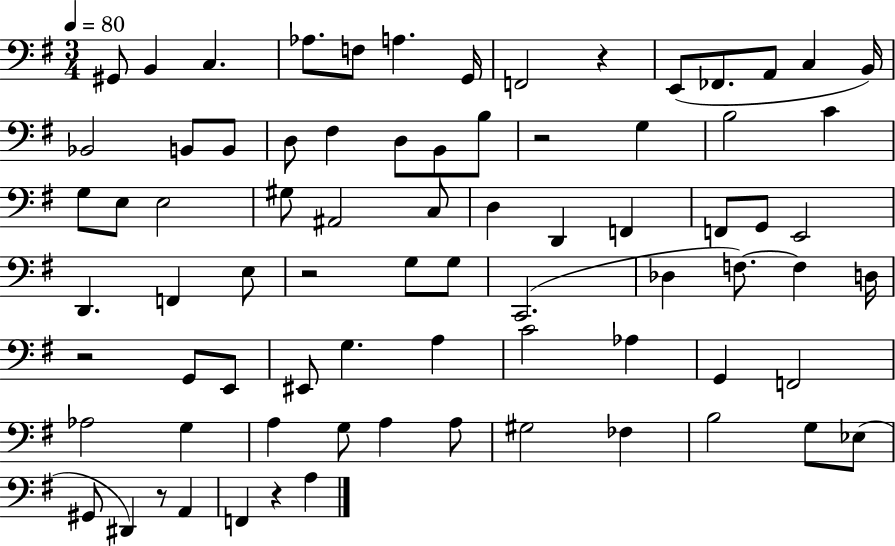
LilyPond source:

{
  \clef bass
  \numericTimeSignature
  \time 3/4
  \key g \major
  \tempo 4 = 80
  gis,8 b,4 c4. | aes8. f8 a4. g,16 | f,2 r4 | e,8( fes,8. a,8 c4 b,16) | \break bes,2 b,8 b,8 | d8 fis4 d8 b,8 b8 | r2 g4 | b2 c'4 | \break g8 e8 e2 | gis8 ais,2 c8 | d4 d,4 f,4 | f,8 g,8 e,2 | \break d,4. f,4 e8 | r2 g8 g8 | c,2.( | des4 f8.~) f4 d16 | \break r2 g,8 e,8 | eis,8 g4. a4 | c'2 aes4 | g,4 f,2 | \break aes2 g4 | a4 g8 a4 a8 | gis2 fes4 | b2 g8 ees8( | \break gis,8 dis,4) r8 a,4 | f,4 r4 a4 | \bar "|."
}